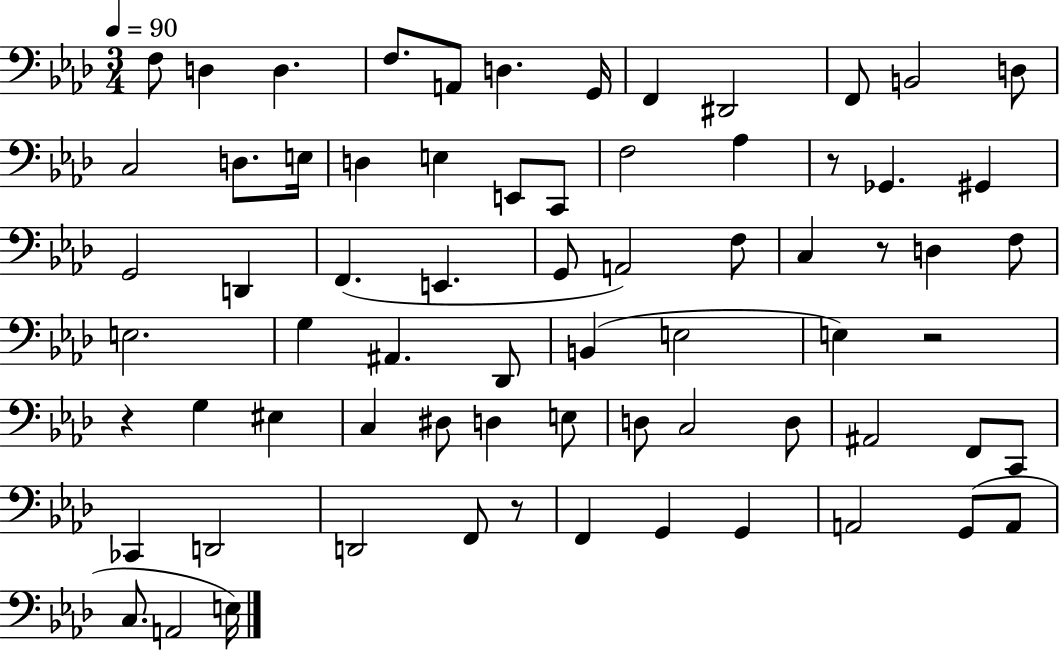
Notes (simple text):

F3/e D3/q D3/q. F3/e. A2/e D3/q. G2/s F2/q D#2/h F2/e B2/h D3/e C3/h D3/e. E3/s D3/q E3/q E2/e C2/e F3/h Ab3/q R/e Gb2/q. G#2/q G2/h D2/q F2/q. E2/q. G2/e A2/h F3/e C3/q R/e D3/q F3/e E3/h. G3/q A#2/q. Db2/e B2/q E3/h E3/q R/h R/q G3/q E#3/q C3/q D#3/e D3/q E3/e D3/e C3/h D3/e A#2/h F2/e C2/e Cb2/q D2/h D2/h F2/e R/e F2/q G2/q G2/q A2/h G2/e A2/e C3/e. A2/h E3/s